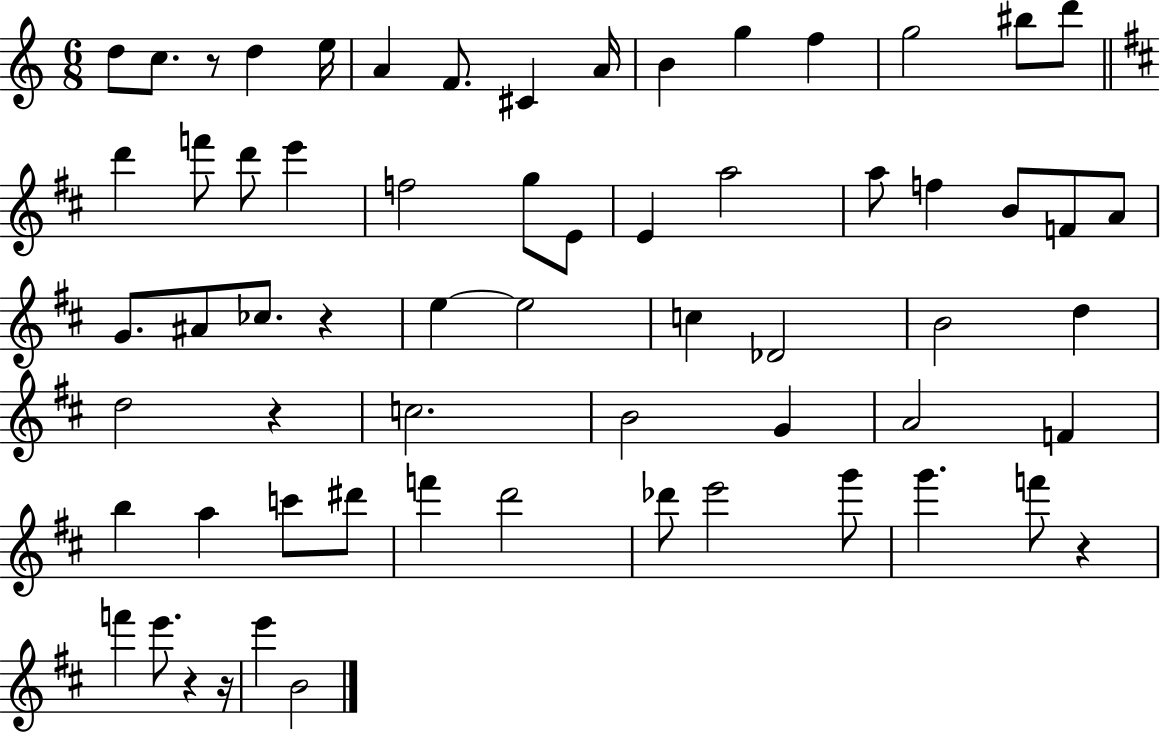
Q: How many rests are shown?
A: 6